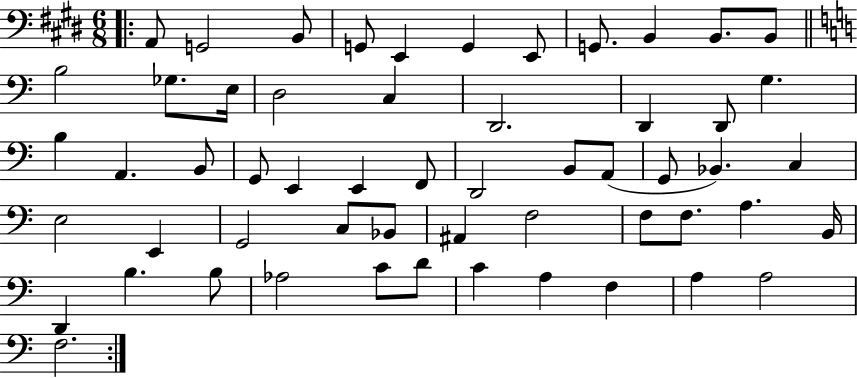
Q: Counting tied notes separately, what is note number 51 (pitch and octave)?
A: C4